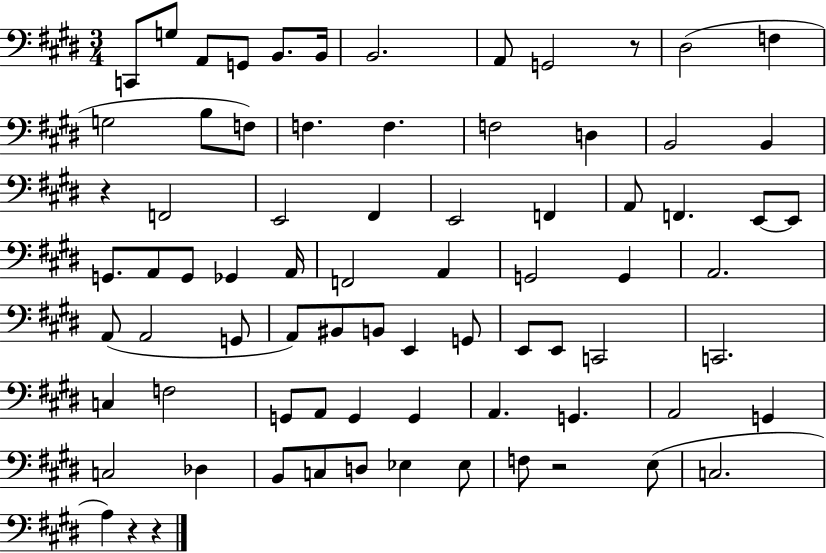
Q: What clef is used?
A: bass